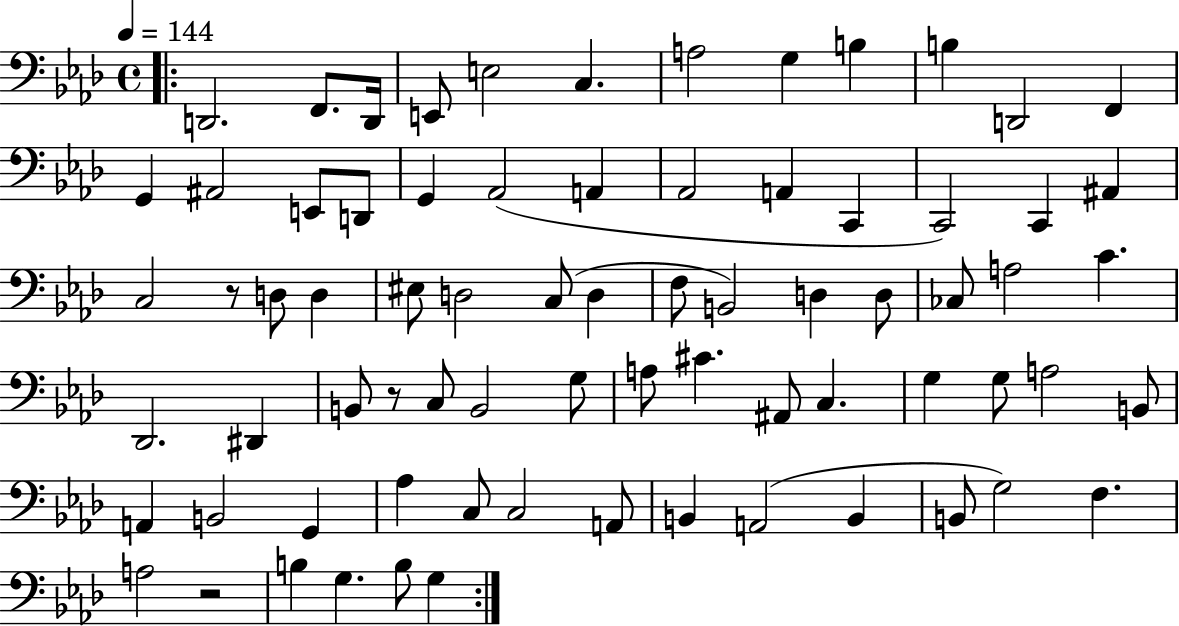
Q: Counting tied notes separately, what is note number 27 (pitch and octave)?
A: D3